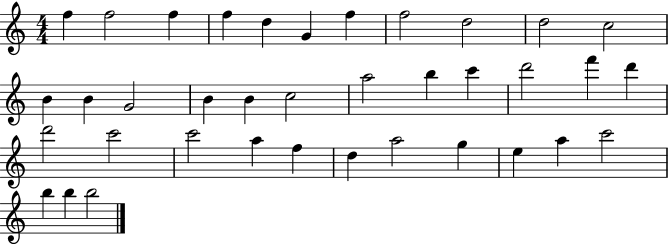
F5/q F5/h F5/q F5/q D5/q G4/q F5/q F5/h D5/h D5/h C5/h B4/q B4/q G4/h B4/q B4/q C5/h A5/h B5/q C6/q D6/h F6/q D6/q D6/h C6/h C6/h A5/q F5/q D5/q A5/h G5/q E5/q A5/q C6/h B5/q B5/q B5/h